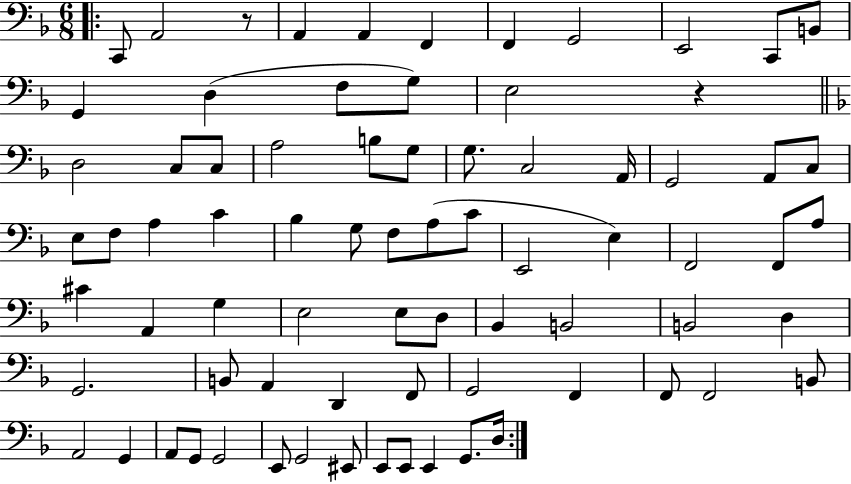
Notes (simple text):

C2/e A2/h R/e A2/q A2/q F2/q F2/q G2/h E2/h C2/e B2/e G2/q D3/q F3/e G3/e E3/h R/q D3/h C3/e C3/e A3/h B3/e G3/e G3/e. C3/h A2/s G2/h A2/e C3/e E3/e F3/e A3/q C4/q Bb3/q G3/e F3/e A3/e C4/e E2/h E3/q F2/h F2/e A3/e C#4/q A2/q G3/q E3/h E3/e D3/e Bb2/q B2/h B2/h D3/q G2/h. B2/e A2/q D2/q F2/e G2/h F2/q F2/e F2/h B2/e A2/h G2/q A2/e G2/e G2/h E2/e G2/h E#2/e E2/e E2/e E2/q G2/e. D3/s